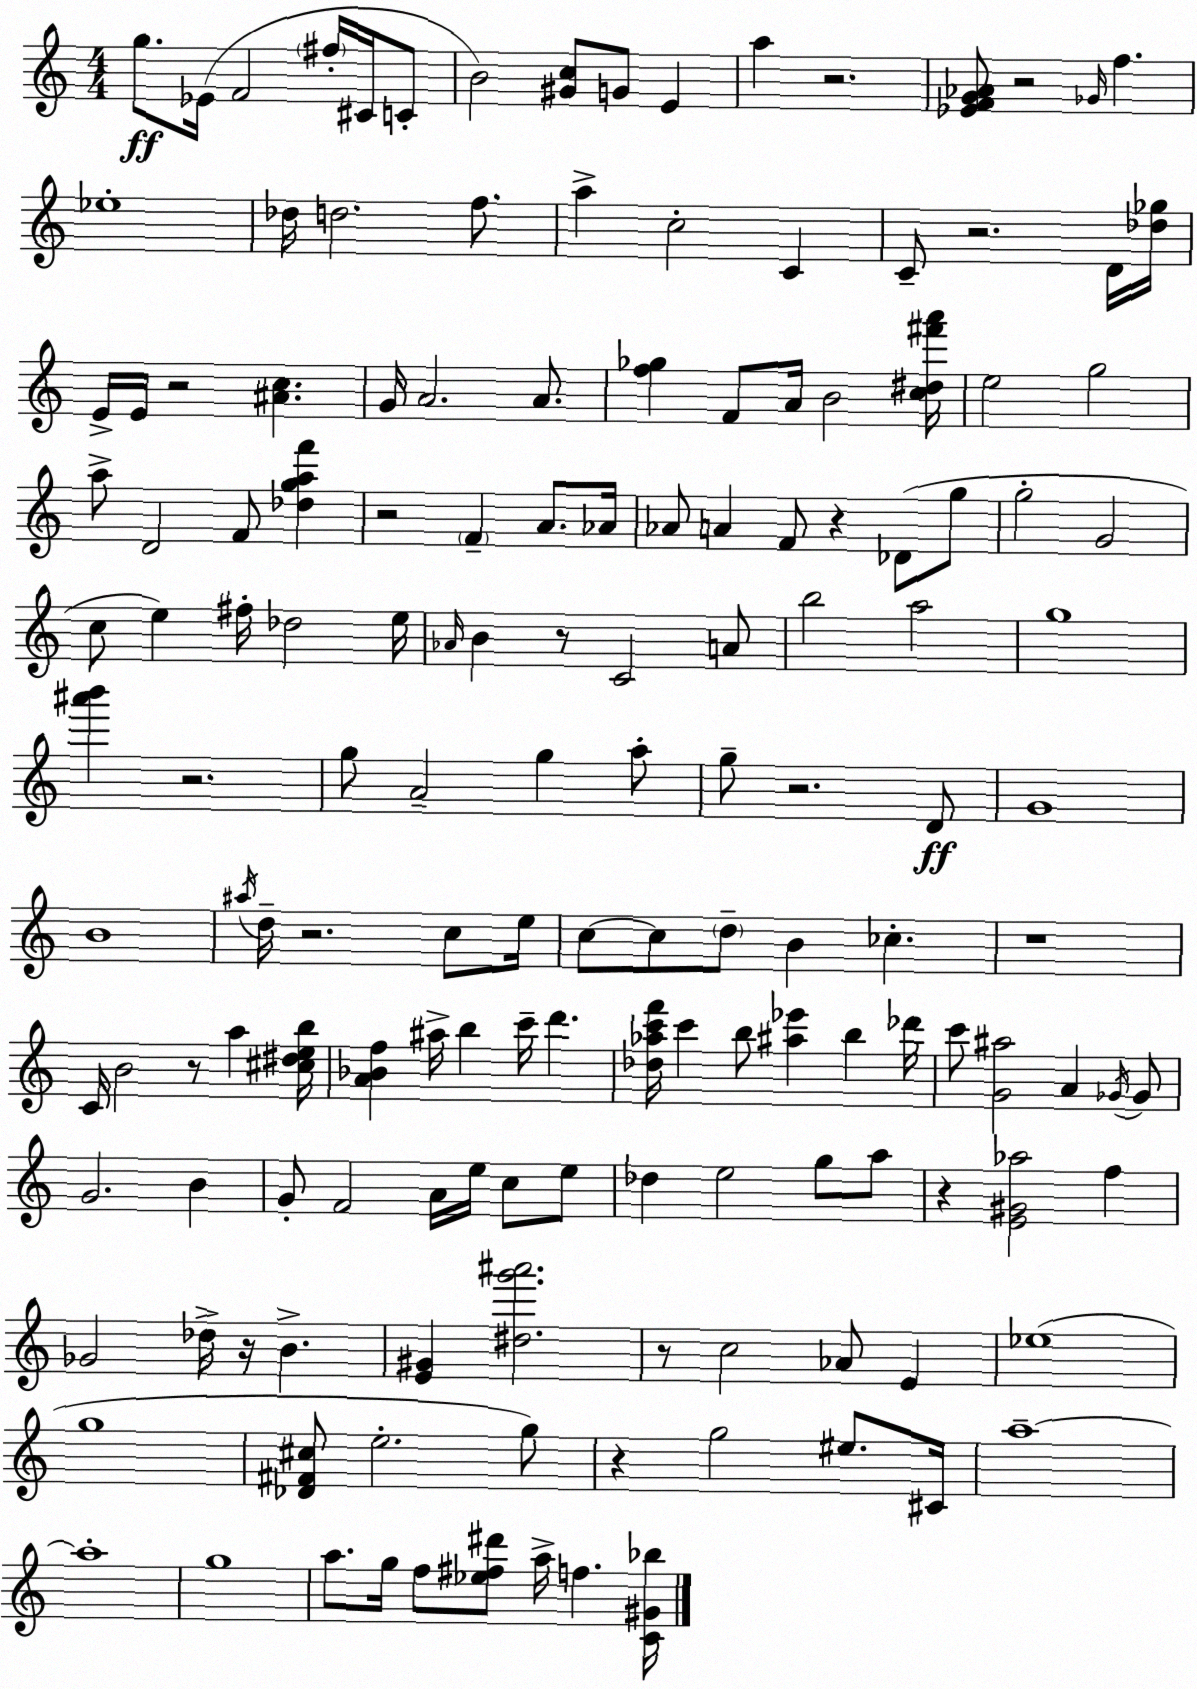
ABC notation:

X:1
T:
M:4/4
L:1/8
K:Am
!ff!g3/2 (_E/2 F4 .^f/2 ^C/2 .=C | B4) [^Gc] =G E2 | a2 z6 | [_EFG_A] z4 {_G/2} f3 |
._e8 | _d/2 =d6 f3/2 | !accent!a2 .c4 C2 | !tenuto!C z6 D/2 [_d_g]/2 |
!accent!E/2 E/2 z4 [^Ac]3 | G/2 A6 A3/2 | [f_g]2 F A/2 B4 [c^d^f'a']/2 | e4 g4 |
!accent!a D4 F [_dgaf']2 | z4 !tenuto!F2 A3/2 _A/2 | _A =A2 F z2 (_D g | .g4 G4 |
c e2) .^f/2 _d4 e/2 | {_A/2} B2 z C4 =A | b4 a4 | g8 |
[^a'b']2 z6 | g !tenuto!A4 g2 .a | !tenuto!g z6 !ff!D | G8 |
B8 | {/^a/2} !tenuto!d/2 z6 c e/2 | c- c !tenuto!d B2 ._c3 | z8 |
C/2 B4 z a2 [^c^deb]/2 | [A_Bf]2 !accent!^a/2 =b2 !tenuto!c'/2 d'3 | [_d_ac'f']/2 c'2 b [^a_e']2 b2 _d'/2 | c' [G^a]4 =A2 {/_G/2} _G |
G6 B2 | .G F4 A/2 e/2 c e | _d2 e4 g a | z2 [E^G_a]4 f2 |
_G4 !accent!_d/2 z/2 !accent!B3 | [E^G]2 [^d=g'^a']6 | z c4 _A E2 | (_e8 |
g8 | [_D^F^c] .e6 g) | z2 g4 ^e3/2 ^C/2 | !tenuto!a8- |
.a8 | g8 | a3/2 g/2 f [_e^f^d'] !accent!a/2 =f3 [C^G_b]/2 |]